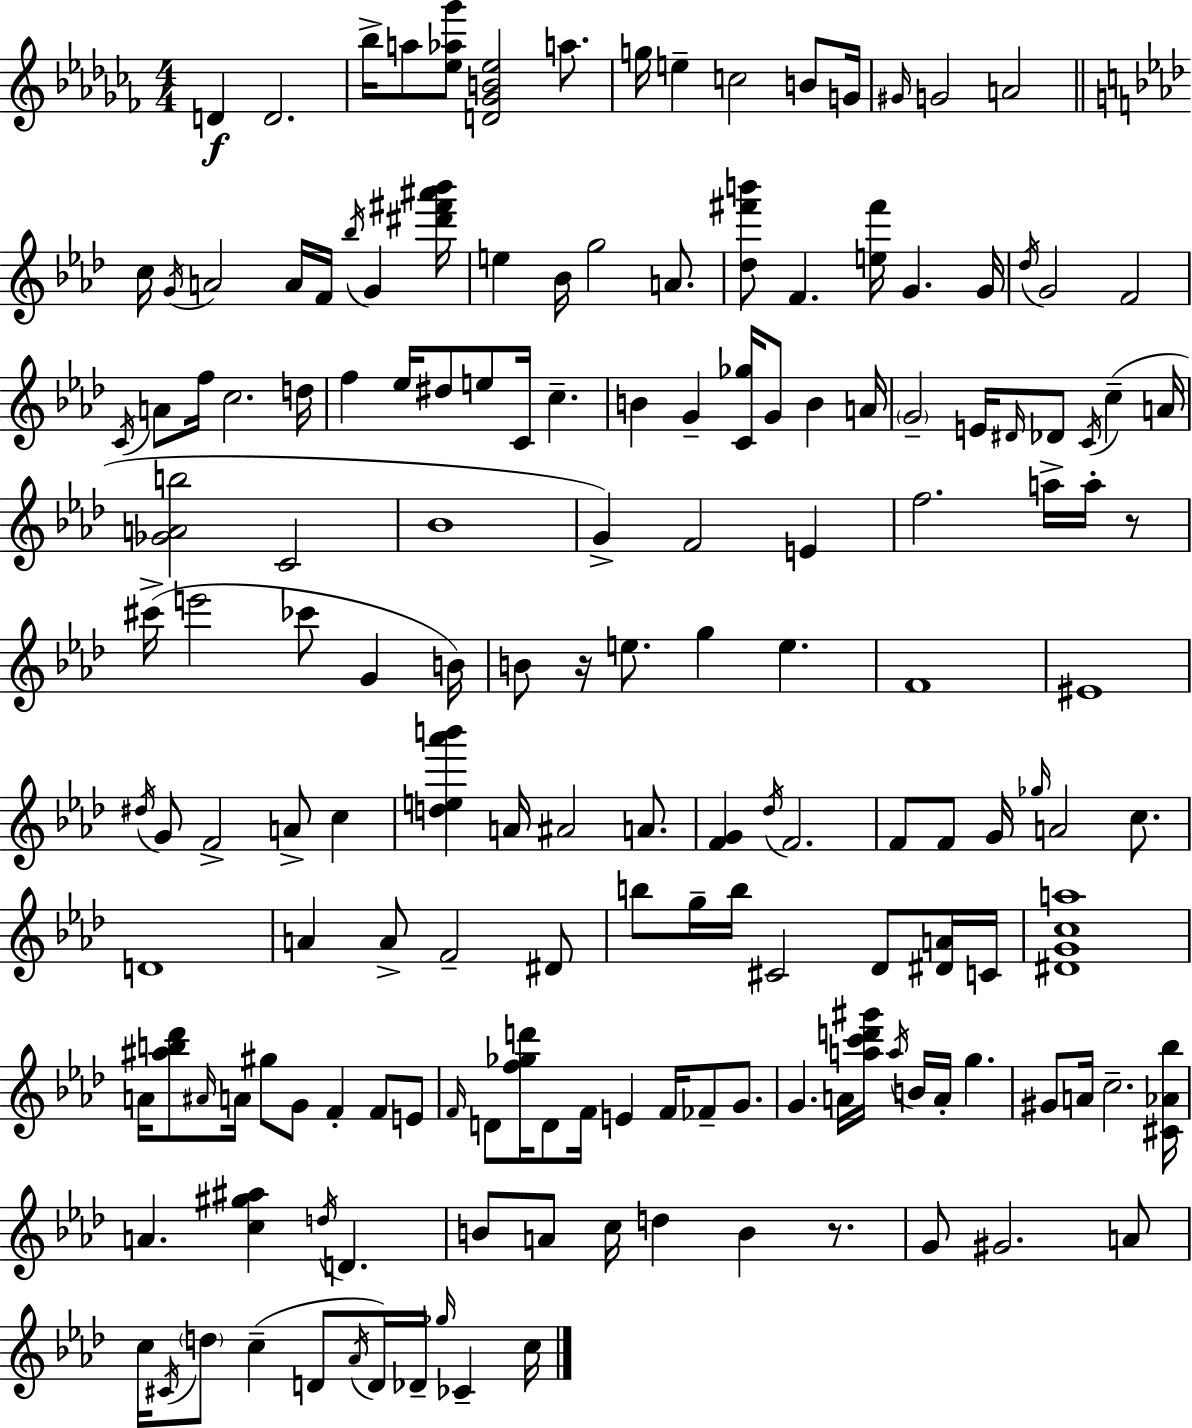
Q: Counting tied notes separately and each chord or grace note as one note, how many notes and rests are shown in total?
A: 165